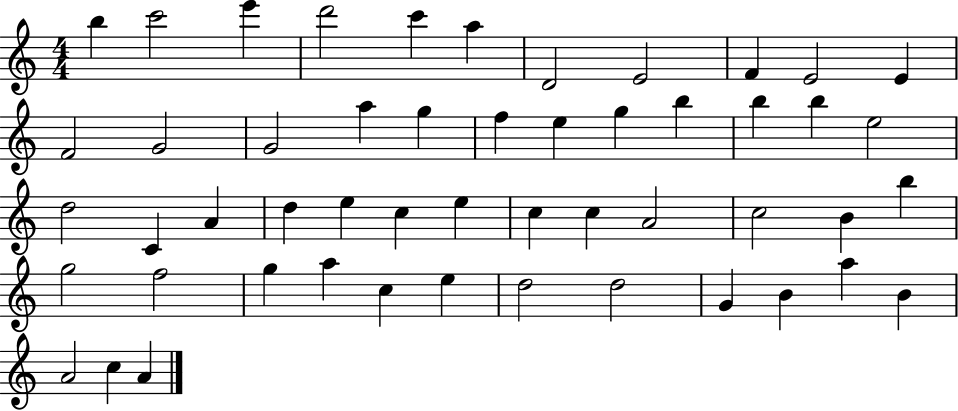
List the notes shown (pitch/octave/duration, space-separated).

B5/q C6/h E6/q D6/h C6/q A5/q D4/h E4/h F4/q E4/h E4/q F4/h G4/h G4/h A5/q G5/q F5/q E5/q G5/q B5/q B5/q B5/q E5/h D5/h C4/q A4/q D5/q E5/q C5/q E5/q C5/q C5/q A4/h C5/h B4/q B5/q G5/h F5/h G5/q A5/q C5/q E5/q D5/h D5/h G4/q B4/q A5/q B4/q A4/h C5/q A4/q